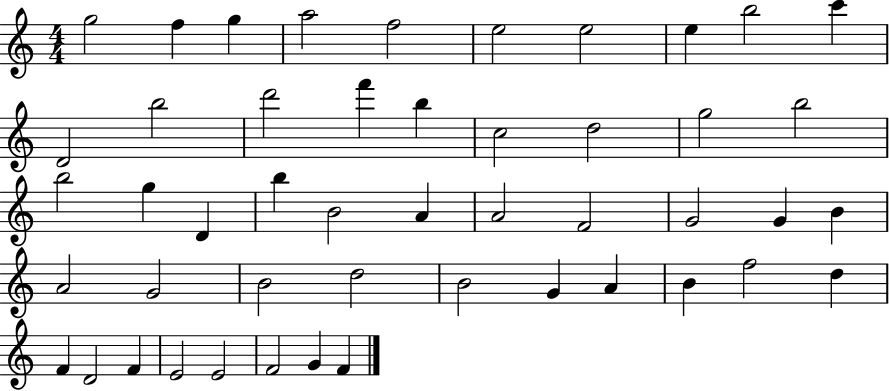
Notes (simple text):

G5/h F5/q G5/q A5/h F5/h E5/h E5/h E5/q B5/h C6/q D4/h B5/h D6/h F6/q B5/q C5/h D5/h G5/h B5/h B5/h G5/q D4/q B5/q B4/h A4/q A4/h F4/h G4/h G4/q B4/q A4/h G4/h B4/h D5/h B4/h G4/q A4/q B4/q F5/h D5/q F4/q D4/h F4/q E4/h E4/h F4/h G4/q F4/q